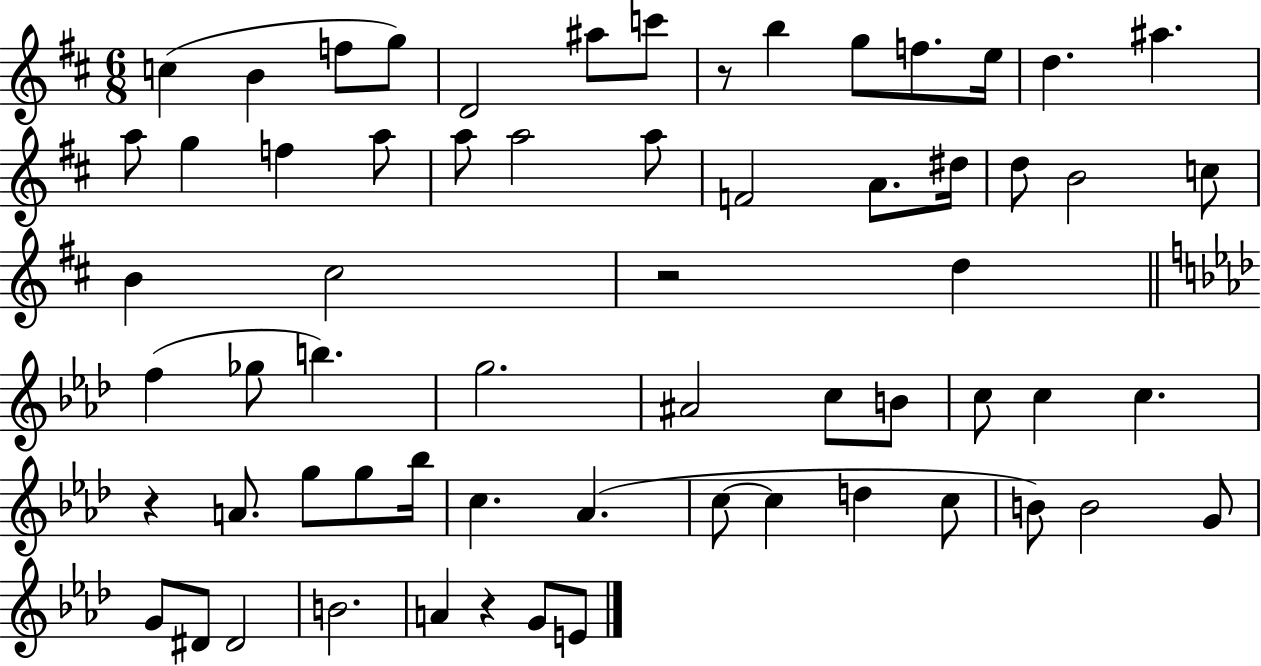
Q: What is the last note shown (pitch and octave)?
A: E4